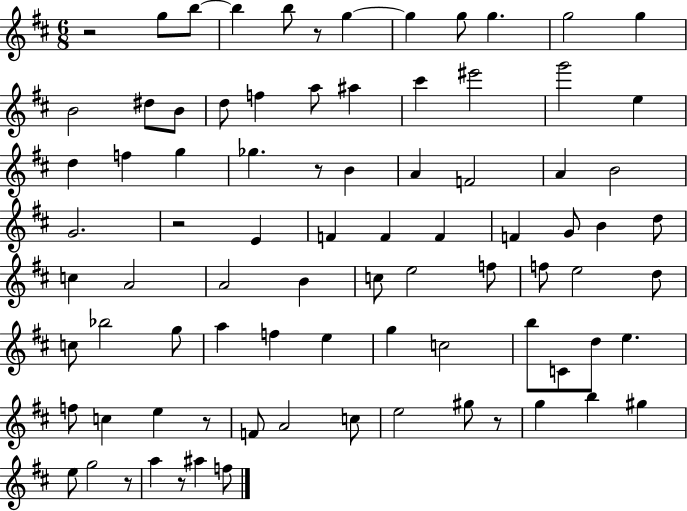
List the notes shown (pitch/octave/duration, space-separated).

R/h G5/e B5/e B5/q B5/e R/e G5/q G5/q G5/e G5/q. G5/h G5/q B4/h D#5/e B4/e D5/e F5/q A5/e A#5/q C#6/q E#6/h G6/h E5/q D5/q F5/q G5/q Gb5/q. R/e B4/q A4/q F4/h A4/q B4/h G4/h. R/h E4/q F4/q F4/q F4/q F4/q G4/e B4/q D5/e C5/q A4/h A4/h B4/q C5/e E5/h F5/e F5/e E5/h D5/e C5/e Bb5/h G5/e A5/q F5/q E5/q G5/q C5/h B5/e C4/e D5/e E5/q. F5/e C5/q E5/q R/e F4/e A4/h C5/e E5/h G#5/e R/e G5/q B5/q G#5/q E5/e G5/h R/e A5/q R/e A#5/q F5/e